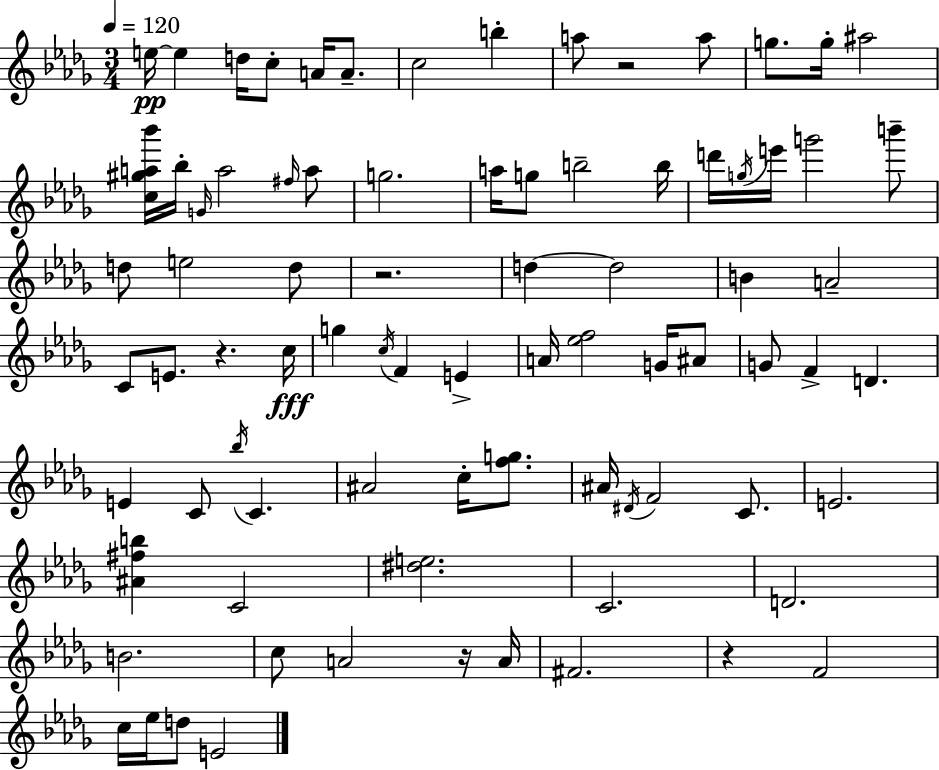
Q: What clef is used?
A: treble